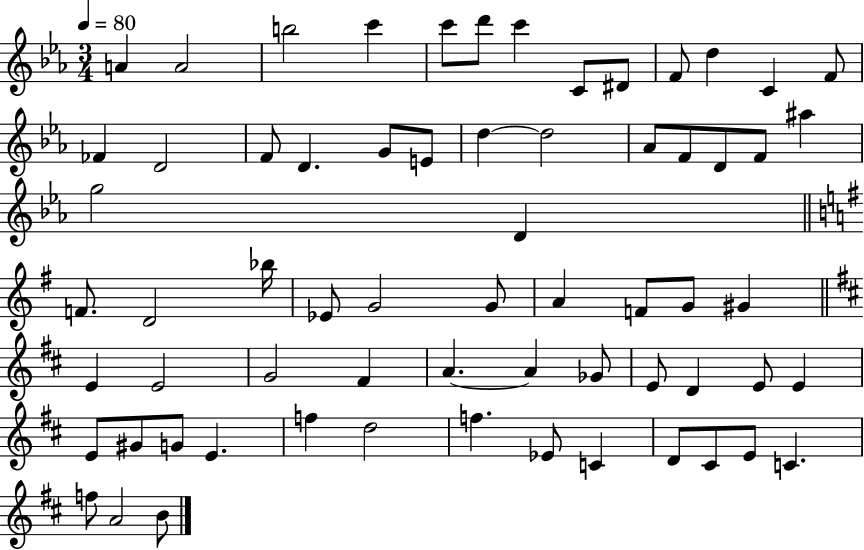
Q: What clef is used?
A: treble